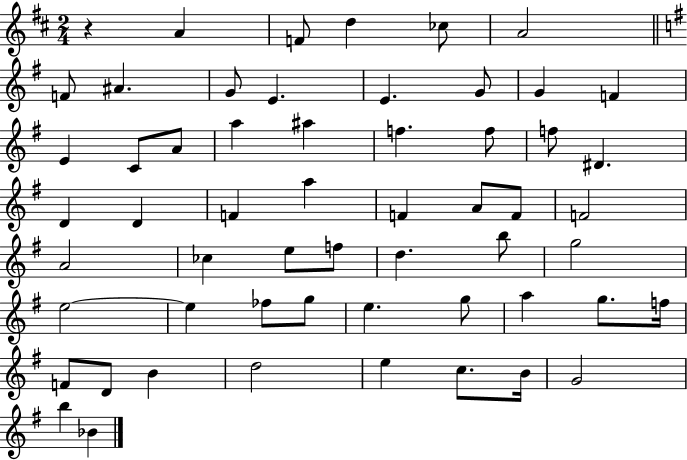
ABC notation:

X:1
T:
M:2/4
L:1/8
K:D
z2 A2 | =F d2 _c | A4 ||
K:Em
=F ^A3 | G E3 | E3 G | G2 =F2 |
E2 C A | a2 ^a2 | =f3 =f | =f ^D3 |
D2 D2 | =F2 a2 | =F2 A =F | =F4 |
A4 | _c2 e =f | d3 b | g4 |
e4- | e2 _f g | e3 g | a2 g3/2 =f/2 |
=F D B2 | d4 | e2 c3/2 B/2 | G4 |
b2 _B2 |]